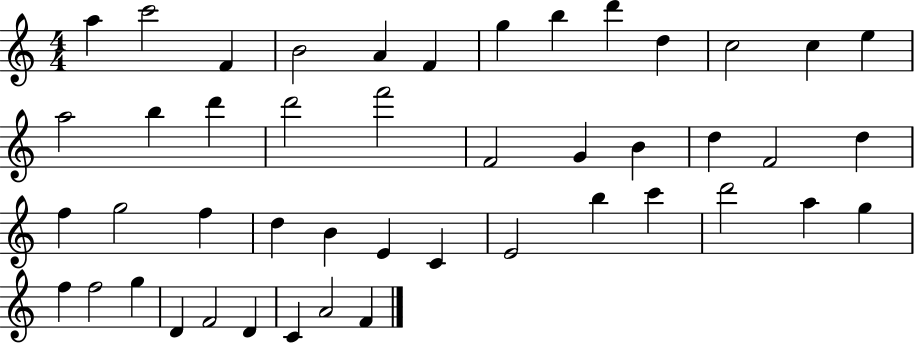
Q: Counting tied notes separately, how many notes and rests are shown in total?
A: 46